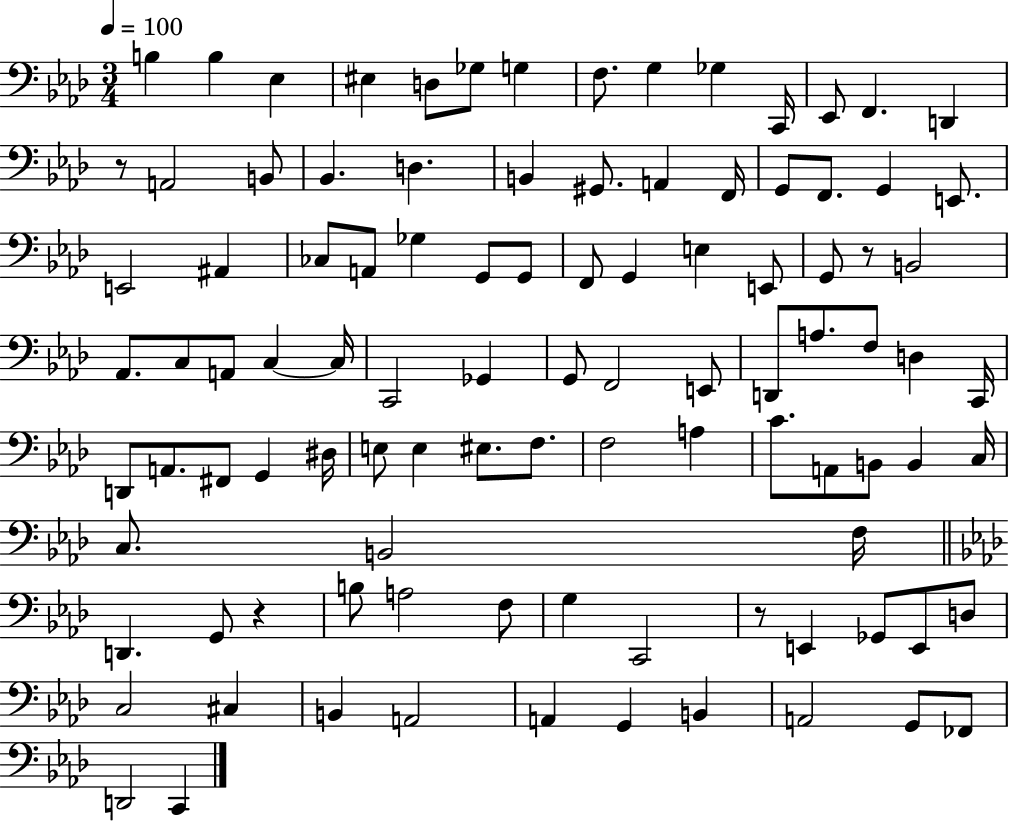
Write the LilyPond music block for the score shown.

{
  \clef bass
  \numericTimeSignature
  \time 3/4
  \key aes \major
  \tempo 4 = 100
  b4 b4 ees4 | eis4 d8 ges8 g4 | f8. g4 ges4 c,16 | ees,8 f,4. d,4 | \break r8 a,2 b,8 | bes,4. d4. | b,4 gis,8. a,4 f,16 | g,8 f,8. g,4 e,8. | \break e,2 ais,4 | ces8 a,8 ges4 g,8 g,8 | f,8 g,4 e4 e,8 | g,8 r8 b,2 | \break aes,8. c8 a,8 c4~ c16 | c,2 ges,4 | g,8 f,2 e,8 | d,8 a8. f8 d4 c,16 | \break d,8 a,8. fis,8 g,4 dis16 | e8 e4 eis8. f8. | f2 a4 | c'8. a,8 b,8 b,4 c16 | \break c8. b,2 f16 | \bar "||" \break \key f \minor d,4. g,8 r4 | b8 a2 f8 | g4 c,2 | r8 e,4 ges,8 e,8 d8 | \break c2 cis4 | b,4 a,2 | a,4 g,4 b,4 | a,2 g,8 fes,8 | \break d,2 c,4 | \bar "|."
}